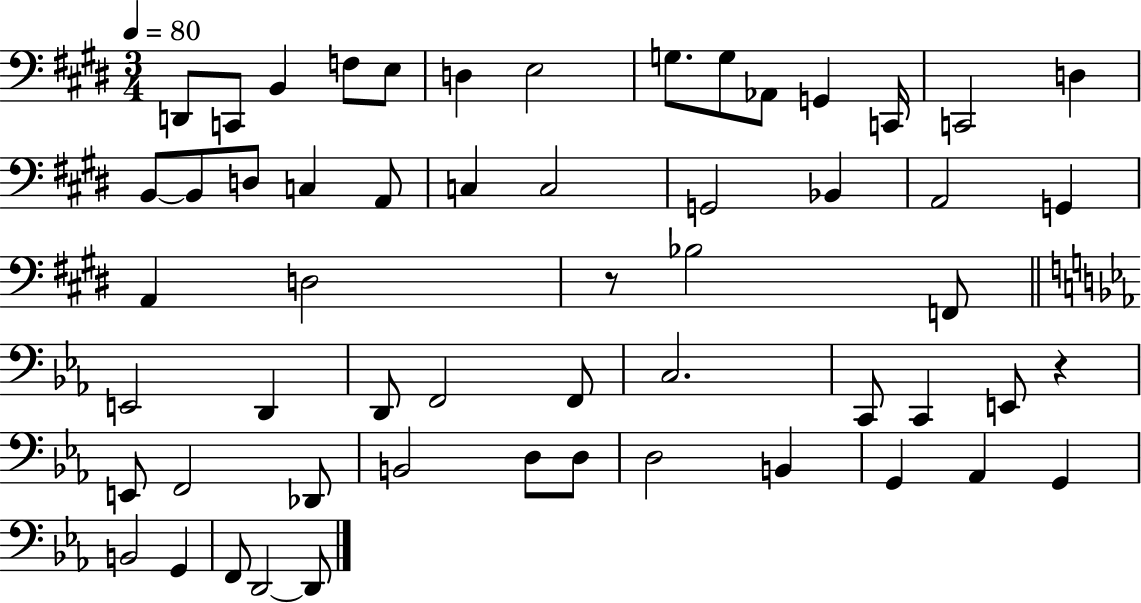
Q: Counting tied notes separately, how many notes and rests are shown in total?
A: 56